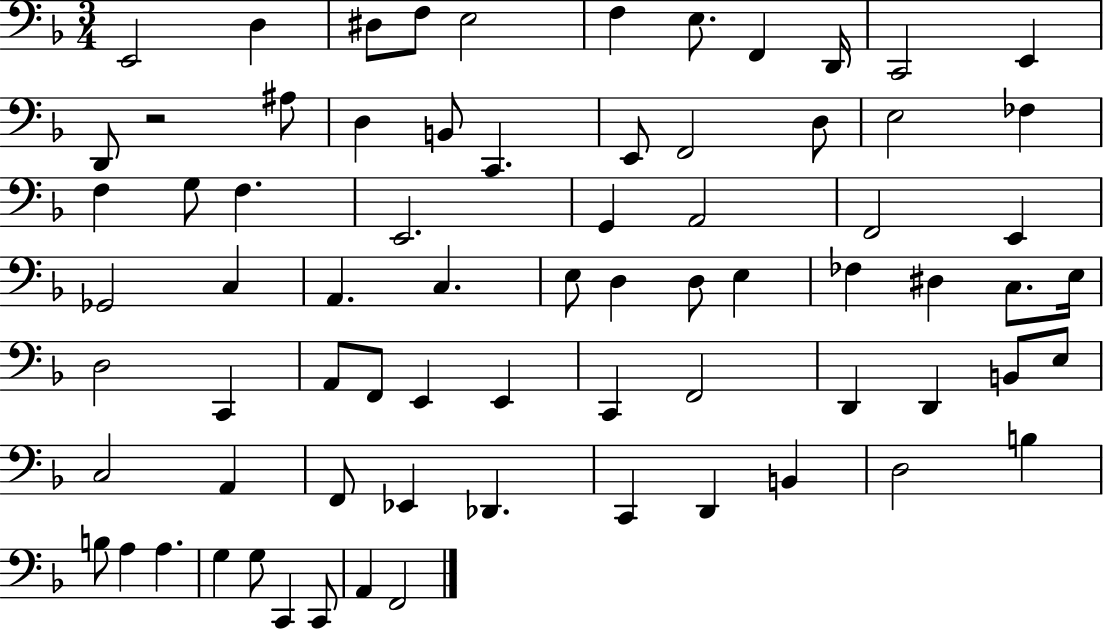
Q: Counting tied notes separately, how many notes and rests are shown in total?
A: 73